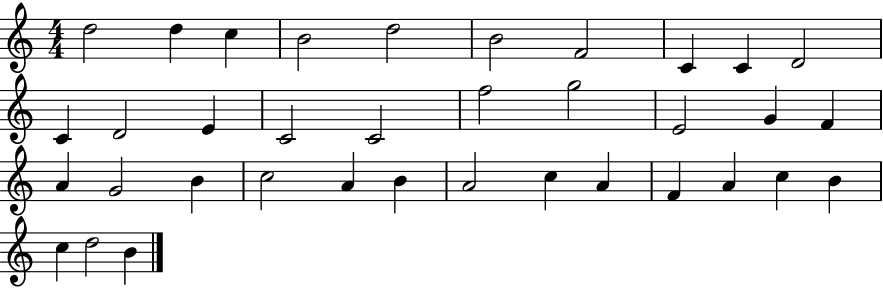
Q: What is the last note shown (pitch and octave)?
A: B4